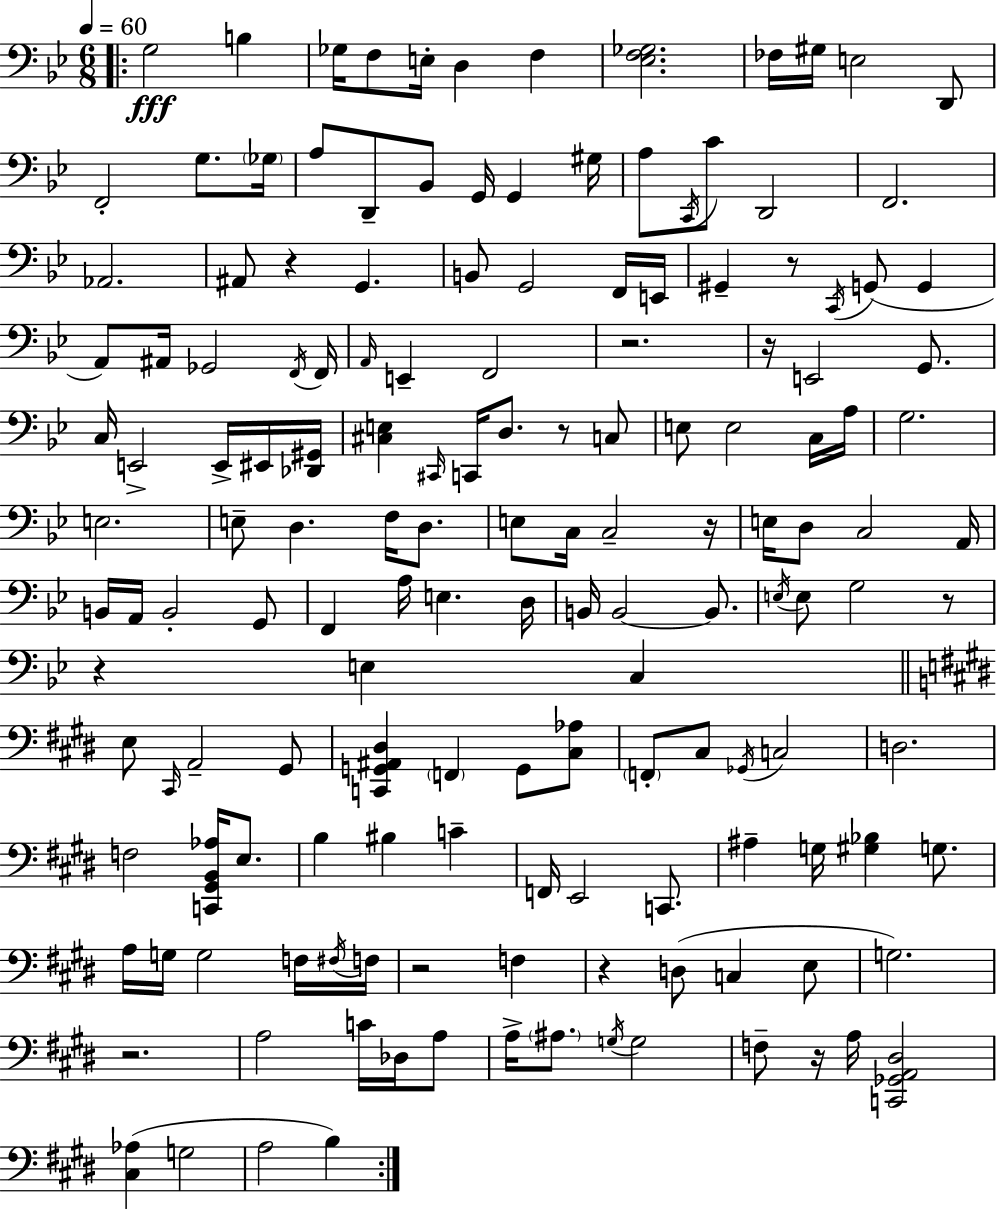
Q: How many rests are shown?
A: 12